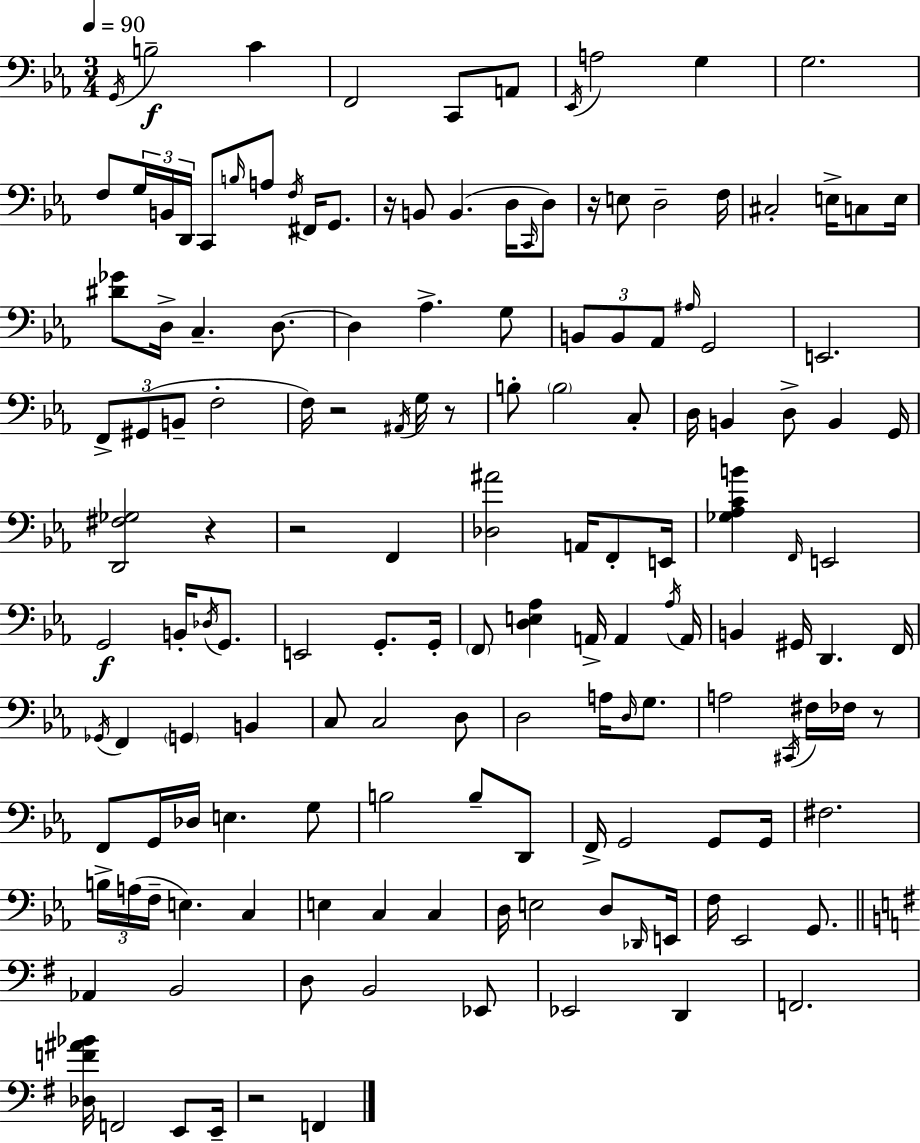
{
  \clef bass
  \numericTimeSignature
  \time 3/4
  \key c \minor
  \tempo 4 = 90
  \acciaccatura { g,16 }\f b2-- c'4 | f,2 c,8 a,8 | \acciaccatura { ees,16 } a2 g4 | g2. | \break f8 \tuplet 3/2 { g16 b,16 d,16 } c,8 \grace { b16 } a8 \acciaccatura { f16 } fis,16 g,8. | r16 b,8 b,4.( d16 \grace { c,16 } d8) | r16 e8 d2-- f16 | cis2-. e16-> c8 e16 | \break <dis' ges'>8 d16-> c4.-- d8.~ | d4 aes4.-> g8 | \tuplet 3/2 { b,8 b,8 aes,8 } \grace { ais16 } g,2 | e,2. | \break \tuplet 3/2 { f,8-> gis,8( b,8-- } f2-. | f16) r2 \acciaccatura { ais,16 } g16 r8 | b8-. \parenthesize b2 c8-. | d16 b,4 d8-> b,4 g,16 | \break <d, fis ges>2 r4 | r2 f,4 | <des ais'>2 a,16 f,8-. e,16 | <ges aes c' b'>4 \grace { f,16 } e,2 | \break g,2\f b,16-. \acciaccatura { des16 } g,8. | e,2 g,8.-. g,16-. | \parenthesize f,8 <d e aes>4 a,16-> a,4 \acciaccatura { aes16 } a,16 | b,4 gis,16 d,4. f,16 | \break \acciaccatura { ges,16 } f,4 \parenthesize g,4 b,4 | c8 c2 d8 | d2 a16 \grace { d16 } g8. | a2 \acciaccatura { cis,16 } fis16 fes16 r8 | \break f,8 g,16 des16 e4. g8 | b2 b8-- d,8 | f,16-> g,2 g,8 g,16 | fis2. | \break \tuplet 3/2 { b16-> a16( f16-- } e4.) c4 | e4 c4 c4 | d16 e2 d8 \grace { des,16 } e,16 | f16 ees,2 g,8. | \break \bar "||" \break \key g \major aes,4 b,2 | d8 b,2 ees,8 | ees,2 d,4 | f,2. | \break <des f' ais' bes'>16 f,2 e,8 e,16-- | r2 f,4 | \bar "|."
}